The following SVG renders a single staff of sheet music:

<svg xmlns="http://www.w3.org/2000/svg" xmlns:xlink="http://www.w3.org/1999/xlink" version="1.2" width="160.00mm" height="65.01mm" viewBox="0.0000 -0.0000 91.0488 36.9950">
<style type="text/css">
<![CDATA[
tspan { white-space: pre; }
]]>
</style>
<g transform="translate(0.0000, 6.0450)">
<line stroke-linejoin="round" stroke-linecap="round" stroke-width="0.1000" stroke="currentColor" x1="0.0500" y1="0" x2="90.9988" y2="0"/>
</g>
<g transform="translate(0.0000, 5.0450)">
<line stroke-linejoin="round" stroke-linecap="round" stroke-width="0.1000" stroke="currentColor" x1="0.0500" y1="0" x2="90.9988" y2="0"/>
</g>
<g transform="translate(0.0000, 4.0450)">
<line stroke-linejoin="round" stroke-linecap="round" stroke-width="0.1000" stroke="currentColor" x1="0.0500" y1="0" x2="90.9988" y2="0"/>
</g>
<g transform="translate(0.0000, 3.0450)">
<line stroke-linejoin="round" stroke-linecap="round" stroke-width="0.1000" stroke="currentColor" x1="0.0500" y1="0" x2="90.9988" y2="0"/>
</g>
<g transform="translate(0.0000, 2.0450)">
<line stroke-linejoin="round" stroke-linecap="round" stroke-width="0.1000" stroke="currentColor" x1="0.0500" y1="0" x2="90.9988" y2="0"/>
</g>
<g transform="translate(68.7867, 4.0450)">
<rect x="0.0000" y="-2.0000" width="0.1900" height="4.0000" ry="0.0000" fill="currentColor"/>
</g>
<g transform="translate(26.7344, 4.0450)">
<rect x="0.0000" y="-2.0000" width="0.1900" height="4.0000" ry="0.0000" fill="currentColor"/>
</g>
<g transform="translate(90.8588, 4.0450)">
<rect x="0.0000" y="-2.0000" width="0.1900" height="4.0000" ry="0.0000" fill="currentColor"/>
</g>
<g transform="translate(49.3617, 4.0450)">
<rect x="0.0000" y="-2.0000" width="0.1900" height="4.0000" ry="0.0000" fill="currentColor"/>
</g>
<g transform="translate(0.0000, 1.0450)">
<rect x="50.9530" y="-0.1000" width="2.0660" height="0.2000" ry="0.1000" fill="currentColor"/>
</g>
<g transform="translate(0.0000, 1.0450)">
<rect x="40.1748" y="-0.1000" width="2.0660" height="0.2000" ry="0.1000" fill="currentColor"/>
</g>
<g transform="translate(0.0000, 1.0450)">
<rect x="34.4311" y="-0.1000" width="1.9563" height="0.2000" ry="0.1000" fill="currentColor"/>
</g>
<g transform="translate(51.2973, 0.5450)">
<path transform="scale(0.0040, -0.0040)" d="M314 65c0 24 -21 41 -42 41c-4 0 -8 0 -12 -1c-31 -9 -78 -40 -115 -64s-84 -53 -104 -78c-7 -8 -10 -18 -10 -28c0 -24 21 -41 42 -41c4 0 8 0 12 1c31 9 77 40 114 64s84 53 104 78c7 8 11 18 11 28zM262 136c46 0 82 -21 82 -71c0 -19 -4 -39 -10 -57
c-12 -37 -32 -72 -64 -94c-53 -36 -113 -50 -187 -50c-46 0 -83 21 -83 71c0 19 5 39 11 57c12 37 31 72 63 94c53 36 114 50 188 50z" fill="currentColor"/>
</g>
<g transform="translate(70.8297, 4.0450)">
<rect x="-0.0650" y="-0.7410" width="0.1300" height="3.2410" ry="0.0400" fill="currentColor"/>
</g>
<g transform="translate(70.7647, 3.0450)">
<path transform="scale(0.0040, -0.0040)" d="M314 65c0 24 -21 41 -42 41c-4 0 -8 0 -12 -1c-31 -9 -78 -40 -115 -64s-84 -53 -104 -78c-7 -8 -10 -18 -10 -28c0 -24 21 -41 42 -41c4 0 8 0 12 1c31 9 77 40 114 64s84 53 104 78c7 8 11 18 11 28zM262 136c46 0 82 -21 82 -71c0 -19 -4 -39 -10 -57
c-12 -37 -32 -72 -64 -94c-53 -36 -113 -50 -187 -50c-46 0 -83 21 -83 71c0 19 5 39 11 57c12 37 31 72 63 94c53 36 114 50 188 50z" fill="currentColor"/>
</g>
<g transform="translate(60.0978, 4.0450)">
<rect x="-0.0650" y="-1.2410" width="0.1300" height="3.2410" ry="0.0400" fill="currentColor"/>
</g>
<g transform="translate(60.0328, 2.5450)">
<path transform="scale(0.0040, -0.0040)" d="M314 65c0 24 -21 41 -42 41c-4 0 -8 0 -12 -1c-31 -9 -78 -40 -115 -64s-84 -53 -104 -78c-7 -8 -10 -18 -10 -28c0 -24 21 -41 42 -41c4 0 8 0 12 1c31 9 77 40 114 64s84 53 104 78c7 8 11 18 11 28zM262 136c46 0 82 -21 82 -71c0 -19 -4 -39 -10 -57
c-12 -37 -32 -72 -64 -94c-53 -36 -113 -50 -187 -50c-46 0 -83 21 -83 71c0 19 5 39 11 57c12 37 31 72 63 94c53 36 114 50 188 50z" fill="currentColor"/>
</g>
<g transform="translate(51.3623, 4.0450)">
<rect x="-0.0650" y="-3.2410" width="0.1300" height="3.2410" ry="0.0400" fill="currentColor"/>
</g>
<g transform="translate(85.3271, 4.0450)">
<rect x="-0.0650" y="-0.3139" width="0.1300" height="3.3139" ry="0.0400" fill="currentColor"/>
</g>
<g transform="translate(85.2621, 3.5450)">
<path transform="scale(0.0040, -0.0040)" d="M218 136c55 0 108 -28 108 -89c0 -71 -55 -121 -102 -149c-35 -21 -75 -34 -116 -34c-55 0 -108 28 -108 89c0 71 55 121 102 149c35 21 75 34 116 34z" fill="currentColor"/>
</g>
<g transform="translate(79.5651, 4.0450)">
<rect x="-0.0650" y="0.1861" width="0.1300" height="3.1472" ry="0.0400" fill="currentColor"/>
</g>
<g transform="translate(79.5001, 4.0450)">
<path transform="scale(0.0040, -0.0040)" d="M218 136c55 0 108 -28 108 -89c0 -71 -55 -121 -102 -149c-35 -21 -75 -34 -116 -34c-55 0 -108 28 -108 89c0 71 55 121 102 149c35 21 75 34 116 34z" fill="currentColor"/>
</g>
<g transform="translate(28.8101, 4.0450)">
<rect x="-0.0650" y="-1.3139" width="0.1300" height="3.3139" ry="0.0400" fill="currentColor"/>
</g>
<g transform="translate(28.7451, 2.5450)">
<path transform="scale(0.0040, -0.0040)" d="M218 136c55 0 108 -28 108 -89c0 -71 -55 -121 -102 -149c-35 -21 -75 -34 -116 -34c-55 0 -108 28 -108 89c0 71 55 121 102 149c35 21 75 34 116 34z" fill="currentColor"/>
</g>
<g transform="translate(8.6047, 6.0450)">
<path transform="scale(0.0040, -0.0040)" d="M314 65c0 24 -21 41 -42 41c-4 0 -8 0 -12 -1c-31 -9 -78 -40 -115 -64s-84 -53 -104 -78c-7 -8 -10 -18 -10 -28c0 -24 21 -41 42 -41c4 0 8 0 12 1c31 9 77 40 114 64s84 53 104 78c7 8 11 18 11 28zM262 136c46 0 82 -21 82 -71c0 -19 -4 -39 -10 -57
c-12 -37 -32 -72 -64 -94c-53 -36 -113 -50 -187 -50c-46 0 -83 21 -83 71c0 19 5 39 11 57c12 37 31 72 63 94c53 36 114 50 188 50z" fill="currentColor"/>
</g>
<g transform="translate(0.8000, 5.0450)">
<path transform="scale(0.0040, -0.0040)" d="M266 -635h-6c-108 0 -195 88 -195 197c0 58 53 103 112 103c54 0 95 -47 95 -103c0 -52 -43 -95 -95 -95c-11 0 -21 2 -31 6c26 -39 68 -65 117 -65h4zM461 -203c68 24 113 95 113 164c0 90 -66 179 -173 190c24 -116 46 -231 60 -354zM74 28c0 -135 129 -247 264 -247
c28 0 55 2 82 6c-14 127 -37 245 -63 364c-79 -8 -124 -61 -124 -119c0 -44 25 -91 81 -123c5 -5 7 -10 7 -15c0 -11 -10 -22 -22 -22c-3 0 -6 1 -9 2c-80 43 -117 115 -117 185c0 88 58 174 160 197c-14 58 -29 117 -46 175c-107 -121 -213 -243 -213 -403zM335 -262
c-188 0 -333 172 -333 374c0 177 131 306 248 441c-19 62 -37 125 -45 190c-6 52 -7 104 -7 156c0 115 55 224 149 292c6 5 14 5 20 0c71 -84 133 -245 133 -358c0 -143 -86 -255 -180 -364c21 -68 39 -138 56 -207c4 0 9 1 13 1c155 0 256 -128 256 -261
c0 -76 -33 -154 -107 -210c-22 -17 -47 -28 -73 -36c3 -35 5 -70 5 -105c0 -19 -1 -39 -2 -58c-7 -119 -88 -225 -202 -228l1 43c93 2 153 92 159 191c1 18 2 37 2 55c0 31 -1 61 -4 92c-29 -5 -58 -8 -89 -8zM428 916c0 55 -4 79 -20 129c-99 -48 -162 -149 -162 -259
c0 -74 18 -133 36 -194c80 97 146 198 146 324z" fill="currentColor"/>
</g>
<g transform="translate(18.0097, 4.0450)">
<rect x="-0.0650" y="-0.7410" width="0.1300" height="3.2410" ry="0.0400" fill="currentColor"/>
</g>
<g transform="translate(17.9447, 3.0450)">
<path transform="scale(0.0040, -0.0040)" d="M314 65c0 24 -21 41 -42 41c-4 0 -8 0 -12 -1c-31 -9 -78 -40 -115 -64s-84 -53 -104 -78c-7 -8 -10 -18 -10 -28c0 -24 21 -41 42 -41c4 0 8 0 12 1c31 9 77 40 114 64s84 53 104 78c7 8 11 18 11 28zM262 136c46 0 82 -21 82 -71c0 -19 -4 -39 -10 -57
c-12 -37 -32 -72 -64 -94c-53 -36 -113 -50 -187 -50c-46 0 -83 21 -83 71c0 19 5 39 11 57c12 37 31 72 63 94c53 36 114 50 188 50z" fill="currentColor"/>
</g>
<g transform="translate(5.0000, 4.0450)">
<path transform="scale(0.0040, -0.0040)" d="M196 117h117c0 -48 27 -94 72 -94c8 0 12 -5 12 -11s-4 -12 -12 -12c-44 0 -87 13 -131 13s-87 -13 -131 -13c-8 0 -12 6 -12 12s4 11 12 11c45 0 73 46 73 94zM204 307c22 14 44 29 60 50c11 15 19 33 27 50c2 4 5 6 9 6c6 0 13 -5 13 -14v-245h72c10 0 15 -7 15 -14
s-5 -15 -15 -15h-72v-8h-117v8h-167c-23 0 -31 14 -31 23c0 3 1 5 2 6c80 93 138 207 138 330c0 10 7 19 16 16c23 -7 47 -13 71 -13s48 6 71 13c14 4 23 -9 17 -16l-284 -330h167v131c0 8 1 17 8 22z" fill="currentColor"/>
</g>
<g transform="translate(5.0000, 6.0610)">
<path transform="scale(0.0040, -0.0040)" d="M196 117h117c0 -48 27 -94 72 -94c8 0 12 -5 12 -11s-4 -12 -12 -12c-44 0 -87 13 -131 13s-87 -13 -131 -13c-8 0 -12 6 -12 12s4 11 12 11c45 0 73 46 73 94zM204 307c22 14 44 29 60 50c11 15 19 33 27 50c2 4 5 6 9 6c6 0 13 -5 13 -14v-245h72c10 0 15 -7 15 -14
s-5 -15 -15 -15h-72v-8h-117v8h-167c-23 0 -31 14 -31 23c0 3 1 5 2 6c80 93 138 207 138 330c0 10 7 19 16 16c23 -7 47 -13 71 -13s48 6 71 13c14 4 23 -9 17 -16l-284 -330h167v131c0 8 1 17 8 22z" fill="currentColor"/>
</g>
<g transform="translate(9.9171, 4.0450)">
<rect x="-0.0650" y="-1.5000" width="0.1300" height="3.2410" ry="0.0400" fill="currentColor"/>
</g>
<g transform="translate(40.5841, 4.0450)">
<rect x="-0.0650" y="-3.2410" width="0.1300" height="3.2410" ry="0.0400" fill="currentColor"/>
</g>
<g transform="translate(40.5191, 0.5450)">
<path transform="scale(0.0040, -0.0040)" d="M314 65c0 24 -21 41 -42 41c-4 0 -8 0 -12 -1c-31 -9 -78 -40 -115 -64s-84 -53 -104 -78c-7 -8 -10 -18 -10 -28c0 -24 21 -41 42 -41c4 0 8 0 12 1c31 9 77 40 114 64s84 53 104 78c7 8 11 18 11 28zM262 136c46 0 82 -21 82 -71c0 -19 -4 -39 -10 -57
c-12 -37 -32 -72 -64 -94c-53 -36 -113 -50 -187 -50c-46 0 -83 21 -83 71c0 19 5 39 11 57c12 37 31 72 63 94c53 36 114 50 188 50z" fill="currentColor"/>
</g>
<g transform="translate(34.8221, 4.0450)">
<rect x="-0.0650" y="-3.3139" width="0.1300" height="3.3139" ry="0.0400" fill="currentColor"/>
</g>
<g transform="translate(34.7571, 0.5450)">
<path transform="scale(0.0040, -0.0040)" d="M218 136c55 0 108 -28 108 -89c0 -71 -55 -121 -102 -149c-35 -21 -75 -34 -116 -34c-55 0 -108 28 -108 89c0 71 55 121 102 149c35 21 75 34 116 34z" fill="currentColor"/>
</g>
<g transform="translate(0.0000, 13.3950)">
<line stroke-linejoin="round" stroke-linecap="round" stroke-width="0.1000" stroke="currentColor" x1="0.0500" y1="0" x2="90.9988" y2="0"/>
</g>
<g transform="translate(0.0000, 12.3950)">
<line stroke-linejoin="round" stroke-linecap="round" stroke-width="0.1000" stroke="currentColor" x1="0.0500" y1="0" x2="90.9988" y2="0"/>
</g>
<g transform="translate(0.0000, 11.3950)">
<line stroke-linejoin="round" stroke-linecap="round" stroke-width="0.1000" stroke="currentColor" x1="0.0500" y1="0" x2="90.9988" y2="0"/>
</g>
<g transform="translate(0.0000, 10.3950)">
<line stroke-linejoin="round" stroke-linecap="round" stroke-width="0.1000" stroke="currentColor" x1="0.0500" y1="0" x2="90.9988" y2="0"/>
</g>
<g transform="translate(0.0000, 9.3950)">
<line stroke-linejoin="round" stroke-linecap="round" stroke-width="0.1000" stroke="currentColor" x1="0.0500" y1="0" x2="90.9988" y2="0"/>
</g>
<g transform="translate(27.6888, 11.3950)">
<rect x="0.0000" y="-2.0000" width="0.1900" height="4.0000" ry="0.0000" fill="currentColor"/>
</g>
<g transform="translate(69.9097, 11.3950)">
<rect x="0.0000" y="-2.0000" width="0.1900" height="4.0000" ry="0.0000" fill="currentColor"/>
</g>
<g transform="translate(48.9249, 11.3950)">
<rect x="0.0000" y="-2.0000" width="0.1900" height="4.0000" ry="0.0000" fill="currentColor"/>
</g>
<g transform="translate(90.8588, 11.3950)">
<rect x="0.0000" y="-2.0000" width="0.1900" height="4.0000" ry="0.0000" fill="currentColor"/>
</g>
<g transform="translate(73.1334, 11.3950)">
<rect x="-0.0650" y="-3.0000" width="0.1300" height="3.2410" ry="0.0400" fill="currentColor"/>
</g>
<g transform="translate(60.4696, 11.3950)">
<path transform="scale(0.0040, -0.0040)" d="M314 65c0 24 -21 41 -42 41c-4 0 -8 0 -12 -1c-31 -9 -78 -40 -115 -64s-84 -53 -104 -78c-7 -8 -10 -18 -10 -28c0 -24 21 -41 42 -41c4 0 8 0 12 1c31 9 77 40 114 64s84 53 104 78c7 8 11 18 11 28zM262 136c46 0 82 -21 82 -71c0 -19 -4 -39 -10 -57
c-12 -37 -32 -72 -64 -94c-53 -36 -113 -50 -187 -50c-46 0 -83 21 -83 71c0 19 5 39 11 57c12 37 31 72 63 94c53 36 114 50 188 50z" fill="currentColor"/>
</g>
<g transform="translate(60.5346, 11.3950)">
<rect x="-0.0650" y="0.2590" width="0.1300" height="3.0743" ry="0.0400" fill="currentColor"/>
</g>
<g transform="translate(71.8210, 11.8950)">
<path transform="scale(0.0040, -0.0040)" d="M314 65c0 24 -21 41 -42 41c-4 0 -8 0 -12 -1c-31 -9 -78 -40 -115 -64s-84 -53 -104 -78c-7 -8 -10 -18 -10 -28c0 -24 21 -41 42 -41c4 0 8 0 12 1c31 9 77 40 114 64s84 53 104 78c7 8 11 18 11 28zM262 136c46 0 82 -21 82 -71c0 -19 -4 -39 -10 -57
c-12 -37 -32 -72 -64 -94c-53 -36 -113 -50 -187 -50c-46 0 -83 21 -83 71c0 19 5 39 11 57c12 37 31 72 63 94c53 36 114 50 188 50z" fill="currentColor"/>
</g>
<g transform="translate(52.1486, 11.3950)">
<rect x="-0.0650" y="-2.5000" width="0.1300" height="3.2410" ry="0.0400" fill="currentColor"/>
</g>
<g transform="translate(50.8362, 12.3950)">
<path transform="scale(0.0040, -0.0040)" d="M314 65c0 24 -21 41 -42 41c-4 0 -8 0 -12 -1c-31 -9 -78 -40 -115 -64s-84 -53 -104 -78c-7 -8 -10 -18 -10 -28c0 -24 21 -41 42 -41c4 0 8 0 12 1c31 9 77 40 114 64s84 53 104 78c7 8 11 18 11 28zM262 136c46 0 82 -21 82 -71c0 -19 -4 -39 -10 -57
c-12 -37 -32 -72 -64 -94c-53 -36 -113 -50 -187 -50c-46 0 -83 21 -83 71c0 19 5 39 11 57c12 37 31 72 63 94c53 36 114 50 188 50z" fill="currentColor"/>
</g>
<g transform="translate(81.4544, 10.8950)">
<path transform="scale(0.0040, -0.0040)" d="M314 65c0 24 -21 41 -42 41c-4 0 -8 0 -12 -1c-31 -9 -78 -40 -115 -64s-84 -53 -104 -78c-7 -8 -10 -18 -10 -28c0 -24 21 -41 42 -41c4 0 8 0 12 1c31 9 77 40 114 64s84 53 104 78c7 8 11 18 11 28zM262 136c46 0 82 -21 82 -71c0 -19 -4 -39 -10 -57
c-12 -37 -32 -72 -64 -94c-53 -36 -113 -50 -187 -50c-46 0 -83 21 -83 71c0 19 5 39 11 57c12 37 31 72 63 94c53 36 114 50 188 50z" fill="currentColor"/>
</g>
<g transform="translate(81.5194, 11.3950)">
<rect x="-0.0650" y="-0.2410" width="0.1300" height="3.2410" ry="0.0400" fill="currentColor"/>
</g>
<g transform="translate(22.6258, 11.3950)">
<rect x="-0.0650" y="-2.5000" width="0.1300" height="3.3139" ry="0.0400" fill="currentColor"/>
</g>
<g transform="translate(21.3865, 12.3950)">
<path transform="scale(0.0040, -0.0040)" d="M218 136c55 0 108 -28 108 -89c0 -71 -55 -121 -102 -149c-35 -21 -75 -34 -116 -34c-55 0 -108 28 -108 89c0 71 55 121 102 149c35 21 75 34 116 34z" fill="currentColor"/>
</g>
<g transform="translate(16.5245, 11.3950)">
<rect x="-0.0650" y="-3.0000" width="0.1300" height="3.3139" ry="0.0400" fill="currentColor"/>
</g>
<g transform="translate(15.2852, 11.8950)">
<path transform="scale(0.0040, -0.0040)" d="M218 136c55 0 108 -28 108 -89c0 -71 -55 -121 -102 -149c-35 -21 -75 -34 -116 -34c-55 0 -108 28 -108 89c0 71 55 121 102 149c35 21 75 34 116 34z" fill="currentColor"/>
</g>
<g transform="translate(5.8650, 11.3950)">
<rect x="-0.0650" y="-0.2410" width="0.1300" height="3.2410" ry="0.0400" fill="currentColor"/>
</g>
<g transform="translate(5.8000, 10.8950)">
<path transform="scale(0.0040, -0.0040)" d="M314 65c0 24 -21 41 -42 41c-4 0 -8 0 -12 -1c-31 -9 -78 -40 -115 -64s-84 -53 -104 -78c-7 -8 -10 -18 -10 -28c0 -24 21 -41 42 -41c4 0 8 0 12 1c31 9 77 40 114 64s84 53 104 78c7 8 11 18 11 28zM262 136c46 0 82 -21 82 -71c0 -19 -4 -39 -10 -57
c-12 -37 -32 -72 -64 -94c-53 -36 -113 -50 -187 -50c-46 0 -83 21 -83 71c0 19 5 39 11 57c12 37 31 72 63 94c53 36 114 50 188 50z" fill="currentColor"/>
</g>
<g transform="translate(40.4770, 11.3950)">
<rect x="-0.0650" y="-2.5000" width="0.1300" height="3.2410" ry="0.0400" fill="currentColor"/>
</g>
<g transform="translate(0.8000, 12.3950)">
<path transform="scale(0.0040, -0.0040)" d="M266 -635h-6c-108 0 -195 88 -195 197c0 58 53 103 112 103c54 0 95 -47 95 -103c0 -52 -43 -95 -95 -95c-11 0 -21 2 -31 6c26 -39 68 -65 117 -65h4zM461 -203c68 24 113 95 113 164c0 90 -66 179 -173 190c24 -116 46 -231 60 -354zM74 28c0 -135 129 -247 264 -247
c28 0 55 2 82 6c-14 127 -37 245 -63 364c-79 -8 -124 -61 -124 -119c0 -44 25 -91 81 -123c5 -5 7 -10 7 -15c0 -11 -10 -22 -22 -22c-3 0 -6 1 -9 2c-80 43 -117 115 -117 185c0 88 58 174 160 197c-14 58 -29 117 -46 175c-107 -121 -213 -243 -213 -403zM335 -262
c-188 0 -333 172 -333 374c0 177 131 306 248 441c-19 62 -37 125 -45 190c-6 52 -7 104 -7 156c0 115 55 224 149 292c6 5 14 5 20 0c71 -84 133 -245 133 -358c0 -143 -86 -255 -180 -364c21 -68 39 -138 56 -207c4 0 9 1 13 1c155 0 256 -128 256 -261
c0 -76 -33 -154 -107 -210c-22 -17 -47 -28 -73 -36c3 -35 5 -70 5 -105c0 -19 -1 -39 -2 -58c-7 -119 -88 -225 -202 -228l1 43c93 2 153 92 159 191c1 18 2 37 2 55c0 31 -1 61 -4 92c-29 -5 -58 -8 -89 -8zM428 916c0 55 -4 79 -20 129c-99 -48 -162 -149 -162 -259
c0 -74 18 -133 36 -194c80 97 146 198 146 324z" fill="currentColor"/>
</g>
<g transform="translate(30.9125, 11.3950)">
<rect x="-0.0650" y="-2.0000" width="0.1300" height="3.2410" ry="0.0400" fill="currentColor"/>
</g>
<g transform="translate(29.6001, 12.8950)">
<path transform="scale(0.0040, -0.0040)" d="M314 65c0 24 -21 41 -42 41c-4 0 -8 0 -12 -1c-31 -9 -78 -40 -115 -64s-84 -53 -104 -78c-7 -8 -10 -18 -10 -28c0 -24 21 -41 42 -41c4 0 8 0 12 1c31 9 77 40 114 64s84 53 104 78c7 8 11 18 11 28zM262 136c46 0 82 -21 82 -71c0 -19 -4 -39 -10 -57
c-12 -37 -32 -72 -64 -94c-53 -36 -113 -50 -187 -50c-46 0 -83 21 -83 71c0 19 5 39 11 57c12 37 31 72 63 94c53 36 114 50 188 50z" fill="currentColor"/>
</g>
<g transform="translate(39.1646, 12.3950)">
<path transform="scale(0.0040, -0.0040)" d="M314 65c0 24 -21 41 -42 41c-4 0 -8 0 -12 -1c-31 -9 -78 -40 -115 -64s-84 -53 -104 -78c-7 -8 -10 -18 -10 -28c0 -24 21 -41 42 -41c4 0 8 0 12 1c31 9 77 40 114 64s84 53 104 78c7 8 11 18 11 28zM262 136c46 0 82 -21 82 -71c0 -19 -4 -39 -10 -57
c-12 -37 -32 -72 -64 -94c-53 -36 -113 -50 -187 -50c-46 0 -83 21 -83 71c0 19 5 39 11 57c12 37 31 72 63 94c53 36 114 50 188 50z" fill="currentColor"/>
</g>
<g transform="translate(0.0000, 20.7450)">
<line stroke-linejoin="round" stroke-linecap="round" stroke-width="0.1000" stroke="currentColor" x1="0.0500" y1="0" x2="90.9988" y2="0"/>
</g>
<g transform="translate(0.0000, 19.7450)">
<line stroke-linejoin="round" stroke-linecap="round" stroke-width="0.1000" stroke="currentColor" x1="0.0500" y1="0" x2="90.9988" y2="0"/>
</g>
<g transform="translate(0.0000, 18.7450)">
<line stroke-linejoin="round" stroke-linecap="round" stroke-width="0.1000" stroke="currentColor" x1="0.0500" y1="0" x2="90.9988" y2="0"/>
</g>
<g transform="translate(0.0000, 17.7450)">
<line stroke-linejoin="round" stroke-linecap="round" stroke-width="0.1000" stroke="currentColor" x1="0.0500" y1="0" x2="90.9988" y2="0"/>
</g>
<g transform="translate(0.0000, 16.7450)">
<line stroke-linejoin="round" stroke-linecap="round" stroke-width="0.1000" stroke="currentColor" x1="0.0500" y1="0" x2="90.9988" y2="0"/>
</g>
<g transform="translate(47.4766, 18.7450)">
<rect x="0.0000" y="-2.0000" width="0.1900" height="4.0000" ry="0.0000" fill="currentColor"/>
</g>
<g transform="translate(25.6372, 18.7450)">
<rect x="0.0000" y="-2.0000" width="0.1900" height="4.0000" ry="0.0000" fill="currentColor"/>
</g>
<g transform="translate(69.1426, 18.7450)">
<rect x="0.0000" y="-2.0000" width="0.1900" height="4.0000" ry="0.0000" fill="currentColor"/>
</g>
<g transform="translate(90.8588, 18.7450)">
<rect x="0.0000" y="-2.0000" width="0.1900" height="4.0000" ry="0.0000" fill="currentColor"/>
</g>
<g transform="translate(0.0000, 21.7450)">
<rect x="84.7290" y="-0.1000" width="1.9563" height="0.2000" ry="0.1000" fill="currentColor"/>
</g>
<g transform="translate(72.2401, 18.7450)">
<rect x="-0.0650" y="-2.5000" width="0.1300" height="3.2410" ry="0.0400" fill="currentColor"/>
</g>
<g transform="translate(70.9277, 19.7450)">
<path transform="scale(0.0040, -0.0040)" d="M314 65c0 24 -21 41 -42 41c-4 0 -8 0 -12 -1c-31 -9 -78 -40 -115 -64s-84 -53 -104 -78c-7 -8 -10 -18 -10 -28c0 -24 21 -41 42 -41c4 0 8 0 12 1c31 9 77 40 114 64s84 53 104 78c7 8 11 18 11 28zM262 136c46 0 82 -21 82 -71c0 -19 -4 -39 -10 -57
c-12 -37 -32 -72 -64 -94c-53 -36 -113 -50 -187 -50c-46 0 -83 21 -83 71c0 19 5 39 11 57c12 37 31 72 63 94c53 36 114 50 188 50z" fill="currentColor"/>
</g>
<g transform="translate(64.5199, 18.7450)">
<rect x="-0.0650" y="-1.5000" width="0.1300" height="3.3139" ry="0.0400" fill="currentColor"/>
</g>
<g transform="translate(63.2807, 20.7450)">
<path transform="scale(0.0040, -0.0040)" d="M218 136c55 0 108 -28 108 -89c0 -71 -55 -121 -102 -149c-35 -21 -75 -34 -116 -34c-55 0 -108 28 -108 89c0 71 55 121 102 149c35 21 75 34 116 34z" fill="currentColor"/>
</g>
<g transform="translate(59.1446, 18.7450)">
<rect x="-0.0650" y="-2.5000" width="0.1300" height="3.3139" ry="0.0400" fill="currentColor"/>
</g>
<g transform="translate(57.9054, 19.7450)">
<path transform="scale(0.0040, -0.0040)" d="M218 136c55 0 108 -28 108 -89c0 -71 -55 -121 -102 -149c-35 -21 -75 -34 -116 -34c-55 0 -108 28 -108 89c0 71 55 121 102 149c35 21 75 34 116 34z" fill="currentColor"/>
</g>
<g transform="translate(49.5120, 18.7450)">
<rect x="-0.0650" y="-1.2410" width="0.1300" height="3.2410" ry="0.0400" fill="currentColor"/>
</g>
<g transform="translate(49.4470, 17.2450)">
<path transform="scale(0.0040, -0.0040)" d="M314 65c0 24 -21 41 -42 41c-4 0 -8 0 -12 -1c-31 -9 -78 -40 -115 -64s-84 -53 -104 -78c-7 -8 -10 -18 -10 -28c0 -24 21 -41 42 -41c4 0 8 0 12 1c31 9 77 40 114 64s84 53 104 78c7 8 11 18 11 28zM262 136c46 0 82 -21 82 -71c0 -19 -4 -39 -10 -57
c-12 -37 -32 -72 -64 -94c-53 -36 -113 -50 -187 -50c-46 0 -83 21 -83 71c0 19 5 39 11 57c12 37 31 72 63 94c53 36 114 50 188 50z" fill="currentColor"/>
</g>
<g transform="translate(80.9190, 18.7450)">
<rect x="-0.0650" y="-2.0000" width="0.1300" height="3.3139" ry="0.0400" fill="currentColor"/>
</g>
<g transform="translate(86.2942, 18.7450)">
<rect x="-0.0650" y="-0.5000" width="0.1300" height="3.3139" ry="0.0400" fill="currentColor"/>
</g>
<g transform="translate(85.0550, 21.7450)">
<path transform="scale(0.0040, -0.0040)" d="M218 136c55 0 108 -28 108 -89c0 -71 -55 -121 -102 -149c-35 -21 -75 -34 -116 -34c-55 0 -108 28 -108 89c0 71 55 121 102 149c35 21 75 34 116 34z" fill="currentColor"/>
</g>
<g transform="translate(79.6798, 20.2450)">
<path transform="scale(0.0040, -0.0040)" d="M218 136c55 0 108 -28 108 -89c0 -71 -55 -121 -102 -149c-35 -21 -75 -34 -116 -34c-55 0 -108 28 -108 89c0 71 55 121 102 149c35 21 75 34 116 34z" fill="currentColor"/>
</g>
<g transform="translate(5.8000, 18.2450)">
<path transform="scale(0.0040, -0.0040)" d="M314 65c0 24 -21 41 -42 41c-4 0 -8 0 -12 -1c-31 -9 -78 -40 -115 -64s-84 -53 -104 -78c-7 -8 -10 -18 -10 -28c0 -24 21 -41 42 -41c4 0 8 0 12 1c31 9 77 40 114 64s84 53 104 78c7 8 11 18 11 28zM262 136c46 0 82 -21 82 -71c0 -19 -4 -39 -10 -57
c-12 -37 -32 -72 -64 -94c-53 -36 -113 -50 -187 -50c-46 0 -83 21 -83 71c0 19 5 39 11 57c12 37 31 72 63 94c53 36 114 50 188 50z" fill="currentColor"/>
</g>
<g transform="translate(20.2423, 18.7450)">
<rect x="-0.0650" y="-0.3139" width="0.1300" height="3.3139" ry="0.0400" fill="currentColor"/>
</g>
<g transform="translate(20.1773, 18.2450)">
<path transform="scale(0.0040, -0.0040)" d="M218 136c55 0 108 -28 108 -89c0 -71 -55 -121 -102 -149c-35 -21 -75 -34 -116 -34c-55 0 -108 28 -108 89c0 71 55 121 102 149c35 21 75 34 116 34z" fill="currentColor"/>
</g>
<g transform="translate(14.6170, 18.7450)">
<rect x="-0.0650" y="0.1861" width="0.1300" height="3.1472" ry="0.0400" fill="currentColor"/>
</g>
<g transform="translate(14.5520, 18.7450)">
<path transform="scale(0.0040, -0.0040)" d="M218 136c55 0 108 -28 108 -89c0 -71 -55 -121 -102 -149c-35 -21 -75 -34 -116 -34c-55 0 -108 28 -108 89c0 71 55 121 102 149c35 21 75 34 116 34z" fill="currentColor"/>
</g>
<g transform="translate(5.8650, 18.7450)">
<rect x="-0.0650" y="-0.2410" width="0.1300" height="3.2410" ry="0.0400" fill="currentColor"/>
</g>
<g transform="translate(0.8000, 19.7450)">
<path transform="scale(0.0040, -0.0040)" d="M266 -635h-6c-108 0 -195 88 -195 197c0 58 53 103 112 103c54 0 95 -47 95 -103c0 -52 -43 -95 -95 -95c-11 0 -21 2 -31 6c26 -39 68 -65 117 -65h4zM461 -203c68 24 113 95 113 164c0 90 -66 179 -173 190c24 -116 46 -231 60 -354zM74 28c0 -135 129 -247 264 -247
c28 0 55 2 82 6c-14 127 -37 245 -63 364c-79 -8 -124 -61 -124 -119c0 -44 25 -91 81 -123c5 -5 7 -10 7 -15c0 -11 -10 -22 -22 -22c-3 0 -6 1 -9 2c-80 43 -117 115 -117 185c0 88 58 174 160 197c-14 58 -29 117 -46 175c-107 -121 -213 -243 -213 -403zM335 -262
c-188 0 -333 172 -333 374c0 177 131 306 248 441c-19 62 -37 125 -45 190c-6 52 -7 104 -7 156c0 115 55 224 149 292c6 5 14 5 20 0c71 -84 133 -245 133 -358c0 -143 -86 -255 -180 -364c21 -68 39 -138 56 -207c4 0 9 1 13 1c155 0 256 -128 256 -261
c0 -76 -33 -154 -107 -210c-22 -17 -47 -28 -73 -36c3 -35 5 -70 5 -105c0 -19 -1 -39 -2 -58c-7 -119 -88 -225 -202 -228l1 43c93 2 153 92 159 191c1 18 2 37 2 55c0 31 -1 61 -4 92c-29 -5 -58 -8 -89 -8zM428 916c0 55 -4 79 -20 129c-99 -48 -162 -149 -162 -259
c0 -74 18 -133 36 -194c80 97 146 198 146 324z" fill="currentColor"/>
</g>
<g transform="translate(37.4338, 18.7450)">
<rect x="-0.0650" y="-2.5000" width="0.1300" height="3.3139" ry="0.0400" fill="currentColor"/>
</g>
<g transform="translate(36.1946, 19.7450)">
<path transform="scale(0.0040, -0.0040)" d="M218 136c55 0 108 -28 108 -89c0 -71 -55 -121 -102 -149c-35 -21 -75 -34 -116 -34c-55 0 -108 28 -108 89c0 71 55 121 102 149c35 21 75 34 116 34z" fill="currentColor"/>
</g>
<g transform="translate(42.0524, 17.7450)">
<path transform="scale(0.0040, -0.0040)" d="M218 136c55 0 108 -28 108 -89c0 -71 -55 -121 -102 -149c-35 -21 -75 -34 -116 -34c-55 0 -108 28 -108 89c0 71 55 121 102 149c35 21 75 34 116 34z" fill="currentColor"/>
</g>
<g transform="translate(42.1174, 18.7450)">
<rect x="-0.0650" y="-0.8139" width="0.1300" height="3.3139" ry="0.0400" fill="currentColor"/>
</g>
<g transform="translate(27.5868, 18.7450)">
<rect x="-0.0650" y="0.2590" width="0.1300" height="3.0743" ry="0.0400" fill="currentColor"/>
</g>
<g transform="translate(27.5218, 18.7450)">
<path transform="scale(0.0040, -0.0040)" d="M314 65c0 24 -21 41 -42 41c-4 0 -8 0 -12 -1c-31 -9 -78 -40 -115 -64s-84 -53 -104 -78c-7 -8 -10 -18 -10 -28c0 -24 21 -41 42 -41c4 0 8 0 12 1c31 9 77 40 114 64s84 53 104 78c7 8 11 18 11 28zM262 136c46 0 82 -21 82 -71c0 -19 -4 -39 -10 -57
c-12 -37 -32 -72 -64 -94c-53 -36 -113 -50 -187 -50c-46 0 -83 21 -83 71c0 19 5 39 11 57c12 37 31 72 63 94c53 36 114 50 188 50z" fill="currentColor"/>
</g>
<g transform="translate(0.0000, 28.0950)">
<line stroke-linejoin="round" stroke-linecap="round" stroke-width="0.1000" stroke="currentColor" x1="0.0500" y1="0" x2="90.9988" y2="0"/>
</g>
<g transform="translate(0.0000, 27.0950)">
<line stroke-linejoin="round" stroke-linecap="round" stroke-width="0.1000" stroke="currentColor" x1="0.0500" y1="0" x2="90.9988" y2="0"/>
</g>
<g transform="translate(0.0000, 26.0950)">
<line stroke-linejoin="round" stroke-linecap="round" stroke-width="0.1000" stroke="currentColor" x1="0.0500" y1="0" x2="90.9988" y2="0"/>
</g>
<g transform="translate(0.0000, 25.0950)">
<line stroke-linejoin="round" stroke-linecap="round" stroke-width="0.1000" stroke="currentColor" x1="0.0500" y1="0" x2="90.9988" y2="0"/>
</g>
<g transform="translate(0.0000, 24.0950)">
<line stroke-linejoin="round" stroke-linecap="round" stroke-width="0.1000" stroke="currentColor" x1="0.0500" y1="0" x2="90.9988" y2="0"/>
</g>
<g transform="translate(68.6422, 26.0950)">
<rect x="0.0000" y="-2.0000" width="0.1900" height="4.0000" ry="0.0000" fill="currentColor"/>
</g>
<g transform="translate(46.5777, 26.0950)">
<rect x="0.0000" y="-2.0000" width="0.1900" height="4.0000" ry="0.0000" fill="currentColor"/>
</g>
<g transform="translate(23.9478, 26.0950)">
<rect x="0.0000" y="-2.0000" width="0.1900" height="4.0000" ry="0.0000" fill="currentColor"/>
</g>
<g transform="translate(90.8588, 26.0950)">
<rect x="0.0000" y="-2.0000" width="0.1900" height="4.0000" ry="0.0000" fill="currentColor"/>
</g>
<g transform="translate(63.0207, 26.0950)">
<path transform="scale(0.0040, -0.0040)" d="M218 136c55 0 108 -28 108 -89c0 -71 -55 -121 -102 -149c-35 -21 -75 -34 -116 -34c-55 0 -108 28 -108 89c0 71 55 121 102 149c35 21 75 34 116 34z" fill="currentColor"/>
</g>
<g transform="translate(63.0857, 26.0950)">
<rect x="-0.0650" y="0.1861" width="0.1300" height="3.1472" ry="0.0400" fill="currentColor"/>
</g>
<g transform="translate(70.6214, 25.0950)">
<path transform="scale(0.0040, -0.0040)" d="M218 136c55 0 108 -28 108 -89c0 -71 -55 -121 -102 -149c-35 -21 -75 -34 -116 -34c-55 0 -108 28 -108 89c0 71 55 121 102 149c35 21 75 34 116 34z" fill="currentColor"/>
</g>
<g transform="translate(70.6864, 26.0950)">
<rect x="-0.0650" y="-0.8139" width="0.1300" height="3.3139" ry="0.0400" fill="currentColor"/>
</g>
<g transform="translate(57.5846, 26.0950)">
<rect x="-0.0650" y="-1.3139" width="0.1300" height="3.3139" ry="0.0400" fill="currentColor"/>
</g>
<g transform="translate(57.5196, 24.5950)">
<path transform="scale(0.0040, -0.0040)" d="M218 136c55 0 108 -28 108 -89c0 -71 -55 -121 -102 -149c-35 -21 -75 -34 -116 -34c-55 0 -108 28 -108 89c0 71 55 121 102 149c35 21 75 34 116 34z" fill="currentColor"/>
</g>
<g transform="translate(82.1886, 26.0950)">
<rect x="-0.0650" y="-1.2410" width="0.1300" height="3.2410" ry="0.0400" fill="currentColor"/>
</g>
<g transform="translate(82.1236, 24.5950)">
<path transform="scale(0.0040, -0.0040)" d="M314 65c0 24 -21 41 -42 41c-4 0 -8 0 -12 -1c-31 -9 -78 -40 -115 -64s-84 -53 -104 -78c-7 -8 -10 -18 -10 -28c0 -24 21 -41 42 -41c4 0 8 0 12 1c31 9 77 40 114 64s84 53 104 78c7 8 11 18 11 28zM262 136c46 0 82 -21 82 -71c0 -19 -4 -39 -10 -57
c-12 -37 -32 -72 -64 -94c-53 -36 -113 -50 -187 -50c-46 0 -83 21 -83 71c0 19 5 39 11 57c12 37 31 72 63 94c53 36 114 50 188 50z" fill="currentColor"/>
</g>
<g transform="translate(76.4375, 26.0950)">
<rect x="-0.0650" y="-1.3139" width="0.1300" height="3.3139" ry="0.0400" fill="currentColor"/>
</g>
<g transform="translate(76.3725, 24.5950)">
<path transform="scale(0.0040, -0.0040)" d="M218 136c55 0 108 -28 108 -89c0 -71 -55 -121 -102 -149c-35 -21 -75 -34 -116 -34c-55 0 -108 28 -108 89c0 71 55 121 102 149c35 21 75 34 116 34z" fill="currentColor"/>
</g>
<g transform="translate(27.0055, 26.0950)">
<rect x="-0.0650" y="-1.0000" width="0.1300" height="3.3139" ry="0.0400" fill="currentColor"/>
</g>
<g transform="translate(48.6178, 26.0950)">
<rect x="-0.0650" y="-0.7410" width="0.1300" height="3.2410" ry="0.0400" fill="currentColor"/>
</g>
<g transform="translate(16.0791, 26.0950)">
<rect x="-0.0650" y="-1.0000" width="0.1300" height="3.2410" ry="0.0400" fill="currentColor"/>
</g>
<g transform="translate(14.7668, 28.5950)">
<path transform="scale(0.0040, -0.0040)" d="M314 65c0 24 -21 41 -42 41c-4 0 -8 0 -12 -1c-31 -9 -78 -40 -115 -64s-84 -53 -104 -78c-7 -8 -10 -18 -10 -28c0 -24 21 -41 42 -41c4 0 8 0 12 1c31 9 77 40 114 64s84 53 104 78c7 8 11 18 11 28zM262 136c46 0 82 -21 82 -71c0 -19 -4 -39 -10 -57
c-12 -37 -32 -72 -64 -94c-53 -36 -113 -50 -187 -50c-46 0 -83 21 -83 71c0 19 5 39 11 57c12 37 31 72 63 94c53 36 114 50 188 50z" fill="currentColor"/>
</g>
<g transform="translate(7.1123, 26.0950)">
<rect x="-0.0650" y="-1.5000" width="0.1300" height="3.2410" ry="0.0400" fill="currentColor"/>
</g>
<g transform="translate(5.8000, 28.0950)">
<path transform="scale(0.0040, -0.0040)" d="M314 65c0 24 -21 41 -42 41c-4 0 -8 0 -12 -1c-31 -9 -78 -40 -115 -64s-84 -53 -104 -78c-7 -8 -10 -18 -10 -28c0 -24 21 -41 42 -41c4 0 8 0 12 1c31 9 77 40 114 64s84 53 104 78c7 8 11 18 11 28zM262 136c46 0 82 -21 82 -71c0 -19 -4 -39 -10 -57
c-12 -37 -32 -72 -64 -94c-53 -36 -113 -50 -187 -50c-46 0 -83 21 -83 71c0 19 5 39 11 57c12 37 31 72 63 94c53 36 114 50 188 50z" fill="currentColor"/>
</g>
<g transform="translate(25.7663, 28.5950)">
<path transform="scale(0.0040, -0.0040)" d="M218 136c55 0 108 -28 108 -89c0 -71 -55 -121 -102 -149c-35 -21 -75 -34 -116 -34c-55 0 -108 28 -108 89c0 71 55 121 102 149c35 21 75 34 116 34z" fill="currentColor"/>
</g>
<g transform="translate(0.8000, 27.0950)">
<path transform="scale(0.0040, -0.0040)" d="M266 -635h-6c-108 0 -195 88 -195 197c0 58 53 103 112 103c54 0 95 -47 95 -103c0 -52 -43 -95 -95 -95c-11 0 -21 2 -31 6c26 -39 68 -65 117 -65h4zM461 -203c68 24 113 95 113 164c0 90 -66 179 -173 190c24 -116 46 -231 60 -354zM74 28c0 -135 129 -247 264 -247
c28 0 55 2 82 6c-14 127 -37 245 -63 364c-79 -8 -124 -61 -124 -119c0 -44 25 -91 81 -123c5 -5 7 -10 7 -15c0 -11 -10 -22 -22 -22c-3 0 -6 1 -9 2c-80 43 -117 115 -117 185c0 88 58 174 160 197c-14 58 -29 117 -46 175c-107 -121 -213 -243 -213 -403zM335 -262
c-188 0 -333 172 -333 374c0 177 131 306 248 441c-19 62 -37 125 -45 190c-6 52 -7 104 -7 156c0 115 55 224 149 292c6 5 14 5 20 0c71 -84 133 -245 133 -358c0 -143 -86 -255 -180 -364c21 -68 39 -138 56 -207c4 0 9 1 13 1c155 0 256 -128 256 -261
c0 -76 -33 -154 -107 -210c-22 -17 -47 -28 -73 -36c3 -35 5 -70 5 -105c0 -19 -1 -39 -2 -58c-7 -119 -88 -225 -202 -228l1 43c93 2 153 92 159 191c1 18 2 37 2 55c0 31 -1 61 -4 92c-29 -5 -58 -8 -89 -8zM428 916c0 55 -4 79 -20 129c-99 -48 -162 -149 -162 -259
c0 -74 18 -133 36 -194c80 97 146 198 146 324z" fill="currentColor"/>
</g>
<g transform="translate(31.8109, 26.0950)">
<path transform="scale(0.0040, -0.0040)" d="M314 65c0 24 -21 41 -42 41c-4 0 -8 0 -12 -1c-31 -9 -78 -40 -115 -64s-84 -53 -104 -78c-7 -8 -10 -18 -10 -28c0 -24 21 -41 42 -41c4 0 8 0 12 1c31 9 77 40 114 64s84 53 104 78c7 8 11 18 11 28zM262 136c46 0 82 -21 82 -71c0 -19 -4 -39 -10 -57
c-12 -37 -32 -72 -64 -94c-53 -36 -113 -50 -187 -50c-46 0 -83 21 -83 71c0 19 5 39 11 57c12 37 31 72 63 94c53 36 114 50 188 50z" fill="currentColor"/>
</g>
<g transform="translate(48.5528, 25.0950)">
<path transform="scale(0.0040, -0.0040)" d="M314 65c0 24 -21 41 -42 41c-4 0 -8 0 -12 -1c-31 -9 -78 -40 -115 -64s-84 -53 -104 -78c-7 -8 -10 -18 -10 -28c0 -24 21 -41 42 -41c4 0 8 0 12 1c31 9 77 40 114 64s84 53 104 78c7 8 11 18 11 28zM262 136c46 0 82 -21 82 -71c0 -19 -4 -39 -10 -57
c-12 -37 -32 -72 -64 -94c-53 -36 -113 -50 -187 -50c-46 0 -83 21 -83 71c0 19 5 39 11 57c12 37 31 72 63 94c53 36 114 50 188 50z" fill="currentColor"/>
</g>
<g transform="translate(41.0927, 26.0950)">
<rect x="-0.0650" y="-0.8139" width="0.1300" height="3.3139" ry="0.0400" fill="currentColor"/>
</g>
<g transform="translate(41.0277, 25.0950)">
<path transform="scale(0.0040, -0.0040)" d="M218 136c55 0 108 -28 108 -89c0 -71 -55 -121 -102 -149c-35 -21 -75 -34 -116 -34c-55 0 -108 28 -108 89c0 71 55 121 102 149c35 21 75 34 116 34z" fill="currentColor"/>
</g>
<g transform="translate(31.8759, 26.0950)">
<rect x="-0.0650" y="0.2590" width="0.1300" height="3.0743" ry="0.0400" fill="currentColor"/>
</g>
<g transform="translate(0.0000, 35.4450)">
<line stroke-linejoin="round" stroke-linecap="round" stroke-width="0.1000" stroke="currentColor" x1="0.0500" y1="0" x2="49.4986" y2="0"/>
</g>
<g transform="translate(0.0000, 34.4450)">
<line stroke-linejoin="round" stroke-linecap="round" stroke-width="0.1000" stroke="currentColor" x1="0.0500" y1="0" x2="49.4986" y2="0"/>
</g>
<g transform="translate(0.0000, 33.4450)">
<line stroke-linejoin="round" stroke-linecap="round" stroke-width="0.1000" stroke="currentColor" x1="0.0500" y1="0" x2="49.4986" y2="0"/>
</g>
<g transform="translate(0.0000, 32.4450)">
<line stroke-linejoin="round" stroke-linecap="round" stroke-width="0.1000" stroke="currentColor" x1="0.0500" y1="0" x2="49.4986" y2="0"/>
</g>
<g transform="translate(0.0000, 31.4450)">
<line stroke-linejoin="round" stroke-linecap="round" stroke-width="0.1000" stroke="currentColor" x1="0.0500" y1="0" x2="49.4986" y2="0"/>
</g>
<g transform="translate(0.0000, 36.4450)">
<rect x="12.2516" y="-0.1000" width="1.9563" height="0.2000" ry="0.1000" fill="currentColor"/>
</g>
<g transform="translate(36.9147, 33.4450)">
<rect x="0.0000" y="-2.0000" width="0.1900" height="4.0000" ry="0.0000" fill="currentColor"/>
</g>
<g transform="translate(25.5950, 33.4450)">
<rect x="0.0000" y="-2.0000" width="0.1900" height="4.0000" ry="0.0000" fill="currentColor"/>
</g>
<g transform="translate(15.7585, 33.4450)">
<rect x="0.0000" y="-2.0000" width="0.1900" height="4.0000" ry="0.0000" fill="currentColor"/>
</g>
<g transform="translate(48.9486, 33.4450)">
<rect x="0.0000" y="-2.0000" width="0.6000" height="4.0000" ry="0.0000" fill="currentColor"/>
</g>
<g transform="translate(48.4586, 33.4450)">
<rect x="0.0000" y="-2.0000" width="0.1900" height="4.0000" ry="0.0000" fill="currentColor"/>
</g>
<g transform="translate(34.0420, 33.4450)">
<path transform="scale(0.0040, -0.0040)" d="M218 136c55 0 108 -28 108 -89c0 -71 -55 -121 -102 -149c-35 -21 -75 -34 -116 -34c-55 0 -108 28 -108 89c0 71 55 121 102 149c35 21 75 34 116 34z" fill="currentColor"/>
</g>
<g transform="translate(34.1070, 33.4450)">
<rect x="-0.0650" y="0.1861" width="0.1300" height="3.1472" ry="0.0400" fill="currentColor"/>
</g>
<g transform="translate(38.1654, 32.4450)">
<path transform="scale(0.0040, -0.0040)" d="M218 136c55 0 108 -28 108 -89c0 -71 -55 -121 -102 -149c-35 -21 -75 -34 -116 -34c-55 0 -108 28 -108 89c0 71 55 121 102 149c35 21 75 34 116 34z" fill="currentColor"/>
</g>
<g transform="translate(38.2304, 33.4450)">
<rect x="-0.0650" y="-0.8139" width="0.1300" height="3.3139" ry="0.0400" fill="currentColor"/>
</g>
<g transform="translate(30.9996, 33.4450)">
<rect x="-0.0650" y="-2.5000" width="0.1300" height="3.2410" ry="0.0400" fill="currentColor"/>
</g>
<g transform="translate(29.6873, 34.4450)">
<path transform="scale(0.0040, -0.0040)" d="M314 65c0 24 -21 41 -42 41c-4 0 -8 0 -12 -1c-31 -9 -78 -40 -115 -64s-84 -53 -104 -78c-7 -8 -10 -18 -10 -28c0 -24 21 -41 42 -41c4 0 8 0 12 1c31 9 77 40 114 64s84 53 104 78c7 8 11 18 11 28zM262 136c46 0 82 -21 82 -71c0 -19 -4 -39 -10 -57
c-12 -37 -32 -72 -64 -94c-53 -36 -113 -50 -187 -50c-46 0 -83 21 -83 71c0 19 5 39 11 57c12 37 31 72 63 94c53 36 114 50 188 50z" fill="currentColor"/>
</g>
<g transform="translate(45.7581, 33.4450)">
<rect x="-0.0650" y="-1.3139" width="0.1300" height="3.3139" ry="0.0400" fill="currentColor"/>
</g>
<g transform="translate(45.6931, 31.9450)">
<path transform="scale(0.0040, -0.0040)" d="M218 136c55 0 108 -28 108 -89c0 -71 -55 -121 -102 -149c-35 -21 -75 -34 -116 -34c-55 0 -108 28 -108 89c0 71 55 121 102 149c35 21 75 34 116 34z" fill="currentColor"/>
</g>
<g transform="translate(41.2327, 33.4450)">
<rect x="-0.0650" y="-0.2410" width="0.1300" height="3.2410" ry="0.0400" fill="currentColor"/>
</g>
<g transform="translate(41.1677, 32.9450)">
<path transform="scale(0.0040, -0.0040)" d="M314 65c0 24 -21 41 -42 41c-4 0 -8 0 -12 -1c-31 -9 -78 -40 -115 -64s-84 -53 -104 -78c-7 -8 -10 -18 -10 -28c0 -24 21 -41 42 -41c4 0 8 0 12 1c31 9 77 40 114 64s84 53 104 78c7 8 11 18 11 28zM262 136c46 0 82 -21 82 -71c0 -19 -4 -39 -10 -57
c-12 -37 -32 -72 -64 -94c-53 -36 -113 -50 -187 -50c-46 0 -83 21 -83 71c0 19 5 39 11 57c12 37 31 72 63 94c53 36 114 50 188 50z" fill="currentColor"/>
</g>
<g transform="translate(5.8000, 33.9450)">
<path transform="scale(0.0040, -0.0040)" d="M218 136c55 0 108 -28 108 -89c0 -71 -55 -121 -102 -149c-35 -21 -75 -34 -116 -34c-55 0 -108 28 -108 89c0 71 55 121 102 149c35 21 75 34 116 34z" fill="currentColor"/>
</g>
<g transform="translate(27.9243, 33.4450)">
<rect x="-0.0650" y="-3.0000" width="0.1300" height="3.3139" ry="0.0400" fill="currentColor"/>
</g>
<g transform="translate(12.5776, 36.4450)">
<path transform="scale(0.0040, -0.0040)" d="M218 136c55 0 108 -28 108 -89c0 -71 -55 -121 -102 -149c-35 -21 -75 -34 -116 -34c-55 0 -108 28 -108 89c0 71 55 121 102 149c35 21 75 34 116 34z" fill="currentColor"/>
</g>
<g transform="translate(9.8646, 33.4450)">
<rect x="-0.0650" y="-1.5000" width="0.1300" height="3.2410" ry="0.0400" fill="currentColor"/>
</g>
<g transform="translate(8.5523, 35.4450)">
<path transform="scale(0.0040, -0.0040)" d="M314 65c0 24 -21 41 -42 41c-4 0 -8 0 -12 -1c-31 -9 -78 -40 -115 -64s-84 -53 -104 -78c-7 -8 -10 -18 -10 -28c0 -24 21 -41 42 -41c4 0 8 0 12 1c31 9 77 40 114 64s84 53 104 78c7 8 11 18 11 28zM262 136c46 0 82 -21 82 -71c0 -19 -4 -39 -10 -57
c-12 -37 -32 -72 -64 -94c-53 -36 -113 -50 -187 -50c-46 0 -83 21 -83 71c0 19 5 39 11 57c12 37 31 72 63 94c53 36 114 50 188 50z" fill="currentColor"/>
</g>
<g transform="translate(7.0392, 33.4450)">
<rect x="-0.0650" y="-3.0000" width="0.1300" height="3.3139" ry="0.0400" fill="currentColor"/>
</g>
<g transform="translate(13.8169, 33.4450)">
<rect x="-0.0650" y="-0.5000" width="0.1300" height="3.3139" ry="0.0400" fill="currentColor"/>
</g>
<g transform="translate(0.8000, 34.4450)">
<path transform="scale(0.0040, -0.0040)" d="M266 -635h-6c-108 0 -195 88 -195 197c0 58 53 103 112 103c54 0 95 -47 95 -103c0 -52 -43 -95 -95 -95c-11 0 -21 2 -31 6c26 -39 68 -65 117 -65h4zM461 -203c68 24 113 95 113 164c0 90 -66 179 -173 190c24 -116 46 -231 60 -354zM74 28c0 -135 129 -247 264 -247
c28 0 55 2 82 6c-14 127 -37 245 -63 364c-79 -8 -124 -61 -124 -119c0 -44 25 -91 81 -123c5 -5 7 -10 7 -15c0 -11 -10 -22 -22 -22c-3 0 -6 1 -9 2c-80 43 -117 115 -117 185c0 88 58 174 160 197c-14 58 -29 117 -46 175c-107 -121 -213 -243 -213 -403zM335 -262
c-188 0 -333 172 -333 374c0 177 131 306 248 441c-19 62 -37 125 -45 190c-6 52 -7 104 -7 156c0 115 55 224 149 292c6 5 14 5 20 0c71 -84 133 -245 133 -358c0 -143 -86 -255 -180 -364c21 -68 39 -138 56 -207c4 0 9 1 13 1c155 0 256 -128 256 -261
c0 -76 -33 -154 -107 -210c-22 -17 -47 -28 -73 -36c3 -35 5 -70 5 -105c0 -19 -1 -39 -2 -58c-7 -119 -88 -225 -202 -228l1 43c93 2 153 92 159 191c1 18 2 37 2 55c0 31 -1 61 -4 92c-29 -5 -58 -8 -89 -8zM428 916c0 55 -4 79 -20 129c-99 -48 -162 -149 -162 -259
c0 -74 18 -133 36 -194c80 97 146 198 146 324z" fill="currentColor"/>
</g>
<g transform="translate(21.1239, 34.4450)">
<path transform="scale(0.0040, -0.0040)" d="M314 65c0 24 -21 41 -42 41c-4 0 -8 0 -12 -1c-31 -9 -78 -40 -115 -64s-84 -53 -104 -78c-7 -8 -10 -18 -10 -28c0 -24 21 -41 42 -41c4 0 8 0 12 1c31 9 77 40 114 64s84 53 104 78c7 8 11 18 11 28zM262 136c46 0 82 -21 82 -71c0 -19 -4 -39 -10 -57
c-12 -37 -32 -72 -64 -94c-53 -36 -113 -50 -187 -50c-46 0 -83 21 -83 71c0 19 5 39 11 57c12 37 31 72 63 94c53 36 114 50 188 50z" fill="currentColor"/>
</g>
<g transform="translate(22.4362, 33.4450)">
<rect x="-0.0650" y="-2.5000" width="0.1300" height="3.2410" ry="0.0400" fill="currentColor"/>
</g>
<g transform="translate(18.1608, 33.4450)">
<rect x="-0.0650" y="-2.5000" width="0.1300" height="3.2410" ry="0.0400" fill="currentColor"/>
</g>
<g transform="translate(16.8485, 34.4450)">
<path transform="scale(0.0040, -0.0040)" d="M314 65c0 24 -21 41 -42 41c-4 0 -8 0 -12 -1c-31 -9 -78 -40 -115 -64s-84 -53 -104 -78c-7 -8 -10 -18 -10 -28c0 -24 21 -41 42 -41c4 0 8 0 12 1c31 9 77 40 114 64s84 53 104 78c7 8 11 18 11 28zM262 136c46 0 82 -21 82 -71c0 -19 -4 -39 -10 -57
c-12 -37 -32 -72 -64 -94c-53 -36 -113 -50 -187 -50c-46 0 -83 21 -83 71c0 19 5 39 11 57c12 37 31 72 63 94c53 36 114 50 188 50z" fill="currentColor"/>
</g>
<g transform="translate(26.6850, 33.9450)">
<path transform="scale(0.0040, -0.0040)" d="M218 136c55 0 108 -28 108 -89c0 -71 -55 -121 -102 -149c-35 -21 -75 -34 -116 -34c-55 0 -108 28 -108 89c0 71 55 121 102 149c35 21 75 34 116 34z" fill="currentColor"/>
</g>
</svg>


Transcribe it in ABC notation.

X:1
T:
M:4/4
L:1/8
K:C
E4 d4 | e2 b2 b4 | b4 e4 | d4 B2 c2 |
c4 A2 G2 | F4 G4 | G4 B4 | A4 c4 |
c4 B2 c2 | B4 G2 d2 | e4 G2 E2 | G4 F2 C2 |
E4 D4 | D2 B4 d2 | d4 e2 B2 | d2 e2 e4 |
A2 E4 C2 | G4 G4 | A2 G4 B2 | d2 c4 e2 |]